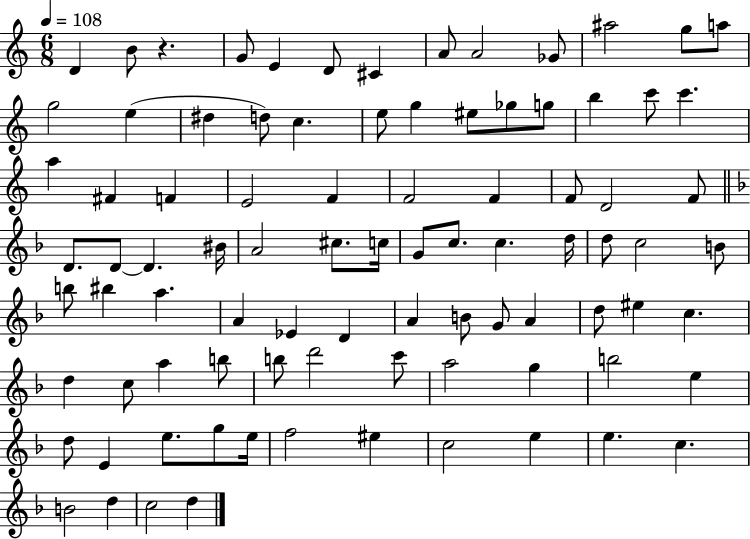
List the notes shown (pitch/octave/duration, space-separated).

D4/q B4/e R/q. G4/e E4/q D4/e C#4/q A4/e A4/h Gb4/e A#5/h G5/e A5/e G5/h E5/q D#5/q D5/e C5/q. E5/e G5/q E#5/e Gb5/e G5/e B5/q C6/e C6/q. A5/q F#4/q F4/q E4/h F4/q F4/h F4/q F4/e D4/h F4/e D4/e. D4/e D4/q. B#4/s A4/h C#5/e. C5/s G4/e C5/e. C5/q. D5/s D5/e C5/h B4/e B5/e B#5/q A5/q. A4/q Eb4/q D4/q A4/q B4/e G4/e A4/q D5/e E#5/q C5/q. D5/q C5/e A5/q B5/e B5/e D6/h C6/e A5/h G5/q B5/h E5/q D5/e E4/q E5/e. G5/e E5/s F5/h E#5/q C5/h E5/q E5/q. C5/q. B4/h D5/q C5/h D5/q